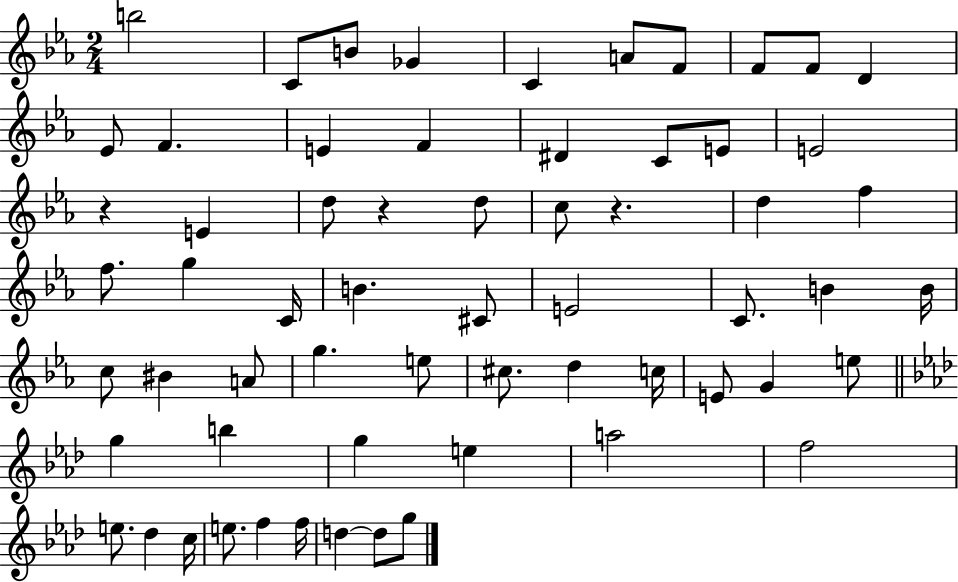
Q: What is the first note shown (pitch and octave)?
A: B5